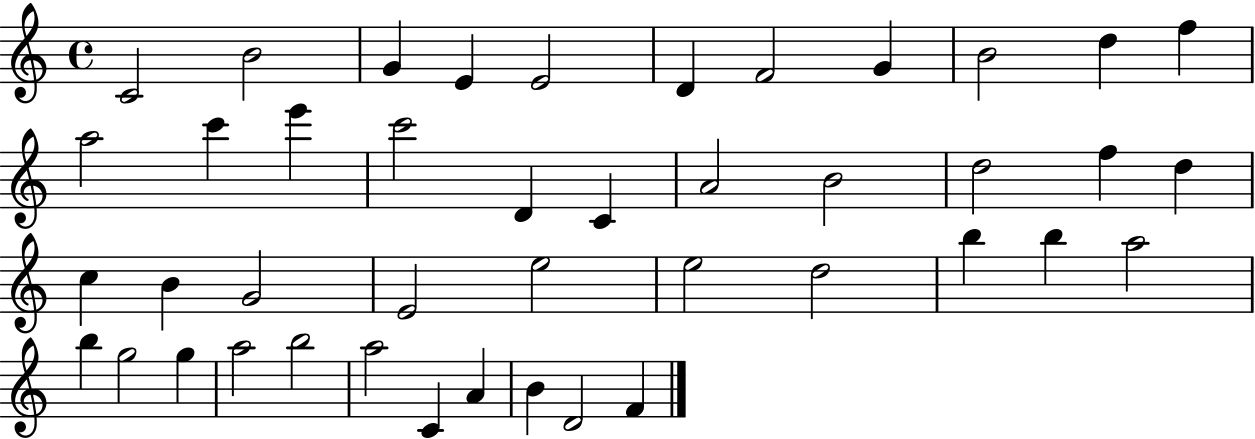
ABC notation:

X:1
T:
M:C
L:1/8
K:C
C4 B4 | G2 E2 E4 | D2 F4 G2 | B4 d2 f2 |
a4 c'2 e'2 | c'4 D2 C2 | A4 B4 | d4 f2 d2 |
c2 B2 G4 | E4 e4 | e4 d4 | b2 b2 a4 |
b2 g4 g2 | a4 b4 | a4 C2 A2 | B2 D4 F2 |]